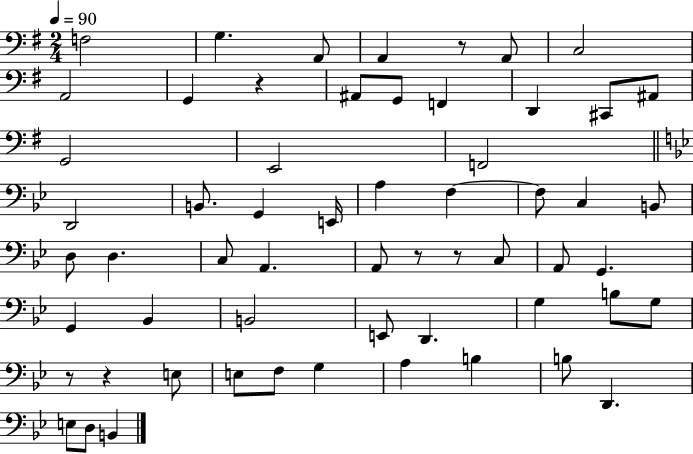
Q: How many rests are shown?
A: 6